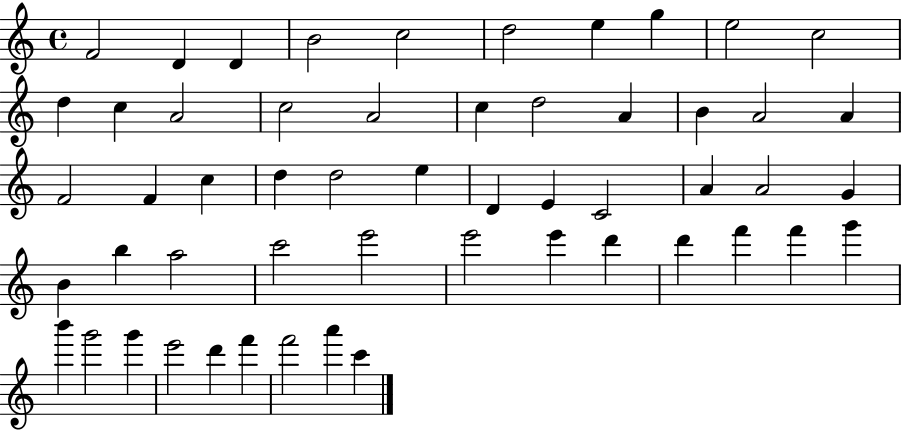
{
  \clef treble
  \time 4/4
  \defaultTimeSignature
  \key c \major
  f'2 d'4 d'4 | b'2 c''2 | d''2 e''4 g''4 | e''2 c''2 | \break d''4 c''4 a'2 | c''2 a'2 | c''4 d''2 a'4 | b'4 a'2 a'4 | \break f'2 f'4 c''4 | d''4 d''2 e''4 | d'4 e'4 c'2 | a'4 a'2 g'4 | \break b'4 b''4 a''2 | c'''2 e'''2 | e'''2 e'''4 d'''4 | d'''4 f'''4 f'''4 g'''4 | \break b'''4 g'''2 g'''4 | e'''2 d'''4 f'''4 | f'''2 a'''4 c'''4 | \bar "|."
}